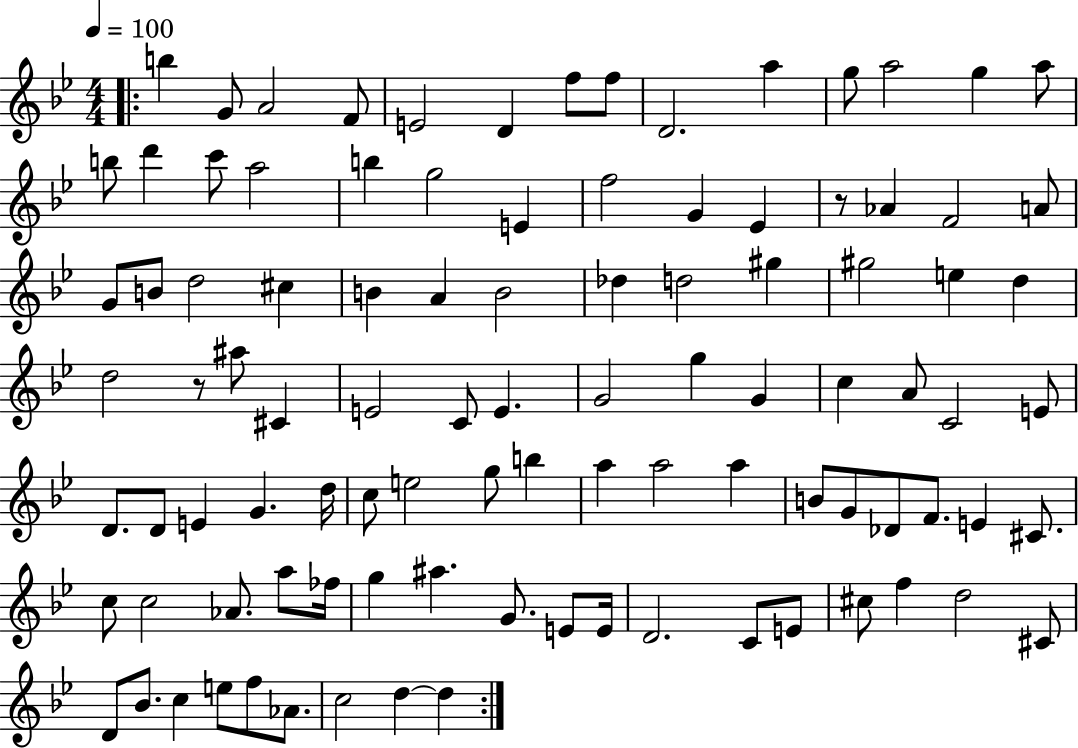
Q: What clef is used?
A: treble